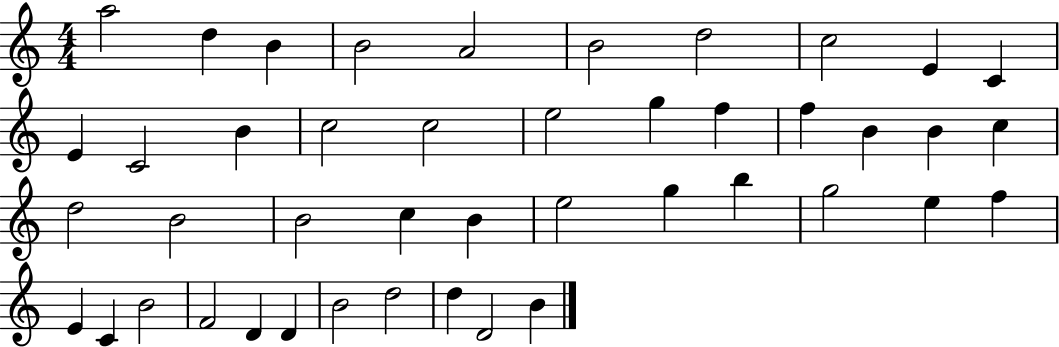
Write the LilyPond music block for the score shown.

{
  \clef treble
  \numericTimeSignature
  \time 4/4
  \key c \major
  a''2 d''4 b'4 | b'2 a'2 | b'2 d''2 | c''2 e'4 c'4 | \break e'4 c'2 b'4 | c''2 c''2 | e''2 g''4 f''4 | f''4 b'4 b'4 c''4 | \break d''2 b'2 | b'2 c''4 b'4 | e''2 g''4 b''4 | g''2 e''4 f''4 | \break e'4 c'4 b'2 | f'2 d'4 d'4 | b'2 d''2 | d''4 d'2 b'4 | \break \bar "|."
}